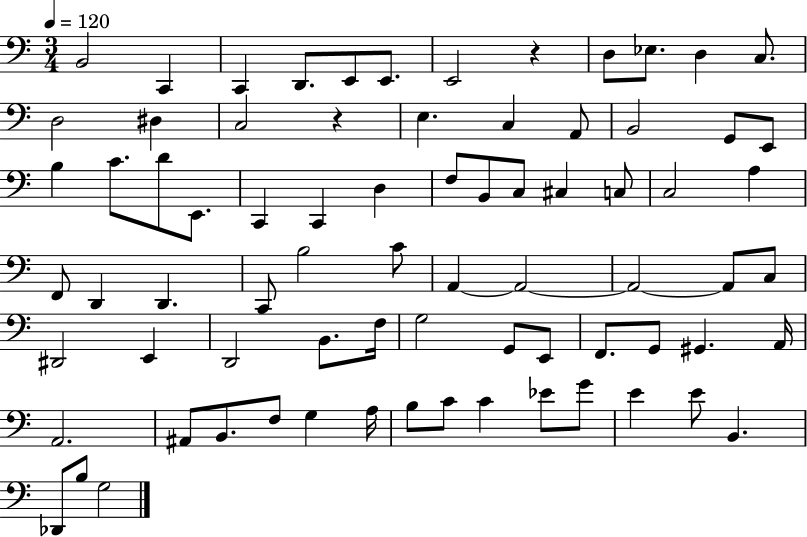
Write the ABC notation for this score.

X:1
T:
M:3/4
L:1/8
Q:1/4=120
K:C clef=bass
B,,4 C,,2 | C,,2 D,,3/2 E,, E,,3/2 | E,,4 z2 | D, _E,3/2 D,2 C,3/2 |
D,4 ^D,2 | C,4 z2 | E,3 C,2 A,, | B,,4 G,, E,, |
B,2 C3/2 D E,,3/2 | C,,2 C,,2 D,2 | F, B,, C, ^C,2 =C, | C,4 A,2 |
F,, D,,2 D,,3 | C,, B,4 C | A,,2- A,,4- | A,,4- A,, C, |
^D,,4 E,,2 | D,,4 B,,3/2 F,/2 | G,4 G,, E,, | F,,3/2 G,, ^G,,3 A,,/2 |
A,,6 | ^A,, B,,3/2 F, G,2 =A,/2 | B, C C2 _E G | E2 E B,,3 |
_D,, B, G,4 |]